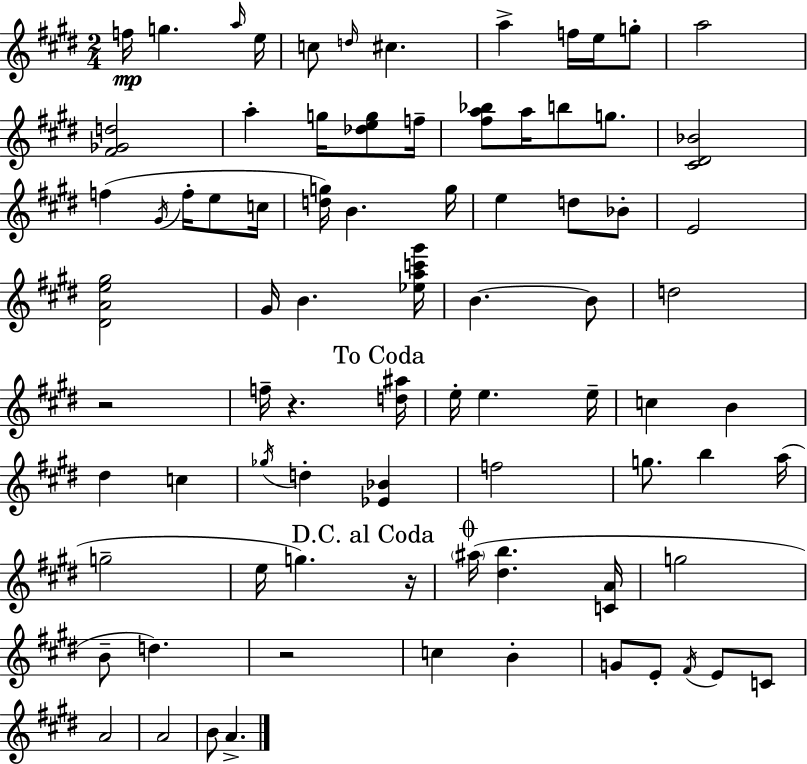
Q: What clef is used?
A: treble